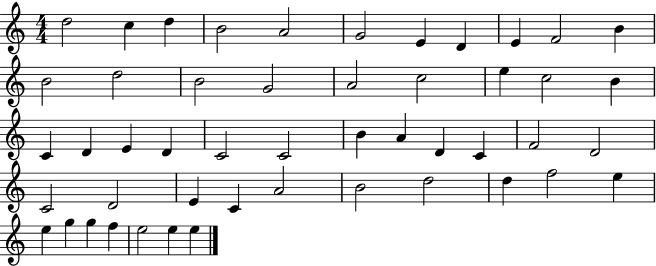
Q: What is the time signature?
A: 4/4